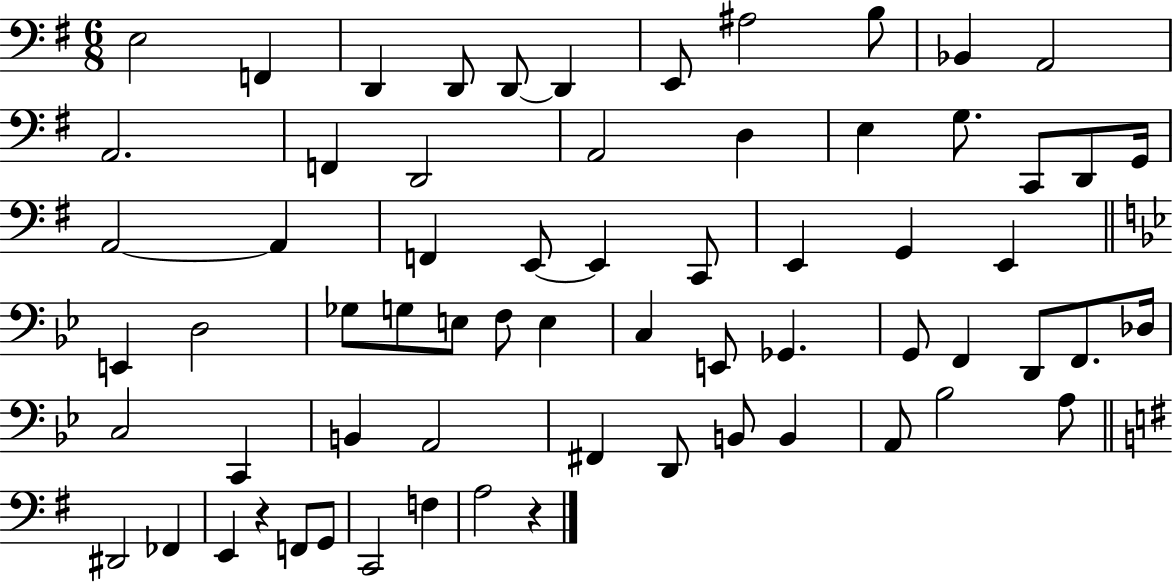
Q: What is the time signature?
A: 6/8